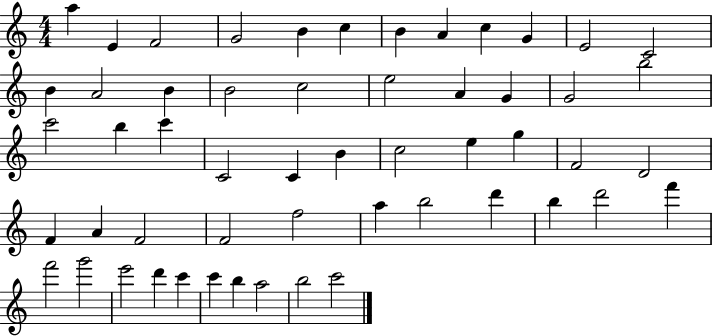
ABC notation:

X:1
T:
M:4/4
L:1/8
K:C
a2 E2 F4 | G4 B2 c2 | B2 A2 c2 G2 | E4 C4 |
B2 A4 B2 | B4 c4 | e4 A2 G2 | G4 b4 |
c'4 b2 c'2 | C4 C2 B2 | c4 e2 g2 | F4 D4 |
F2 A2 F4 | F4 f4 | a2 b4 d'2 | b2 d'4 f'2 |
f'4 g'4 | e'4 d'2 c'2 | c'2 b2 a4 | b4 c'4 |]